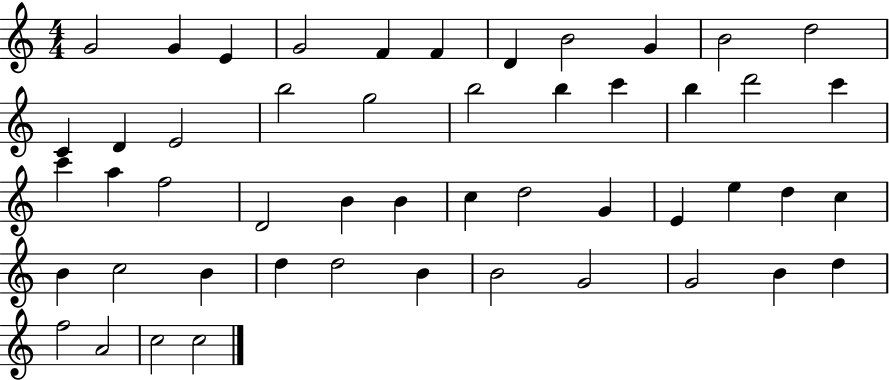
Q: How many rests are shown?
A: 0